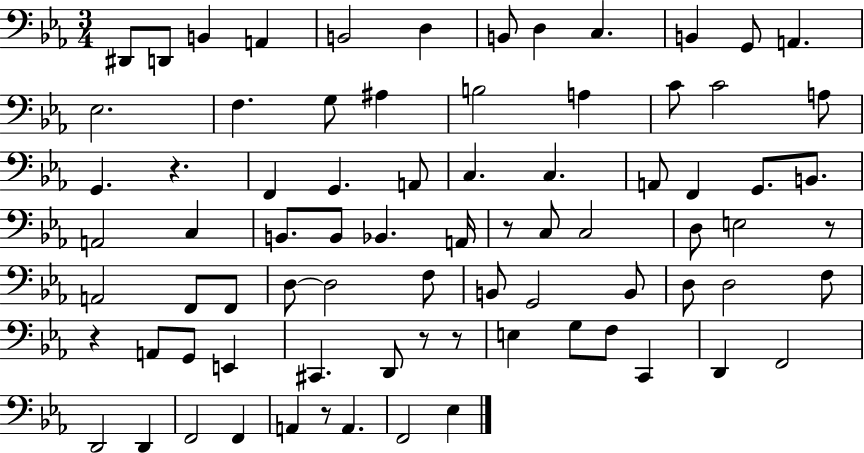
X:1
T:
M:3/4
L:1/8
K:Eb clef=bass
^D,, =D,, =B,,2 =A,,2 | =B,,4 D,2 | =B,, D,2 C,3 | =B,,2 G,, =A,,3 |
E,6 | F,3 G, ^A,2 | =B,4 =A,2 | C C4 =A, |
G,,3 z3 | F,,2 G,,3 =A,, | C,3 C,3 | =A,, F,,2 G,,3/2 =B,,3/2 |
=A,,4 C,2 | =B,,3/2 =B,, _B,,3 =A,,/2 | z C, C,4 | D, =E,4 z |
=A,,4 F,, F,, | D,- D,4 F, | =B,, G,,4 =B,, | D, D,4 F, |
z2 =A,, G,, =E,,2 | ^C,,3 D,, z z | =E,2 G, F, C,,2 | D,,2 F,,4 |
D,,4 D,,2 | F,,4 F,,2 | =A,,2 z =A,,3 | F,,4 E,2 |]